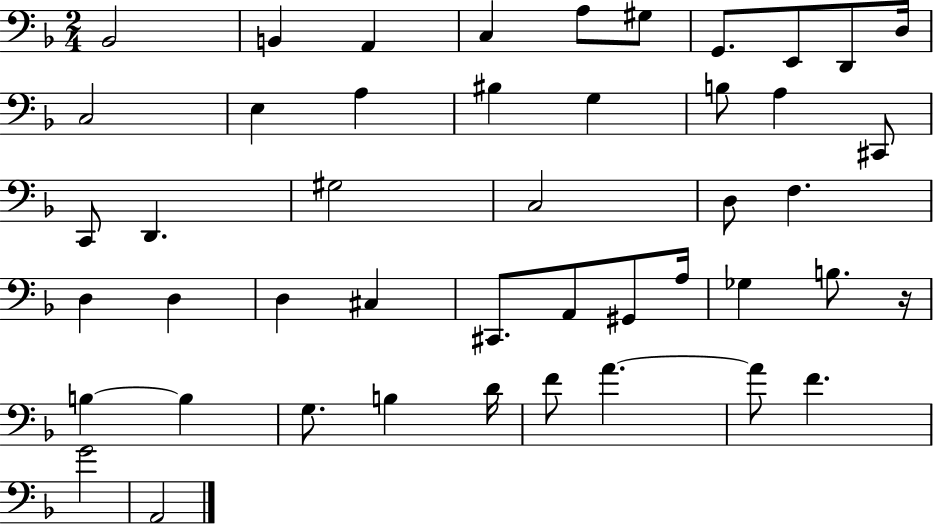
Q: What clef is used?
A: bass